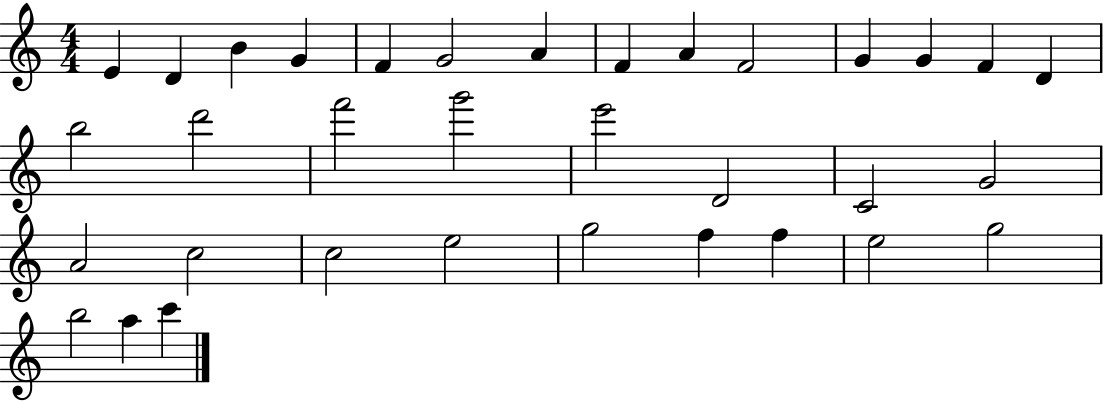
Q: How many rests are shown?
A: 0